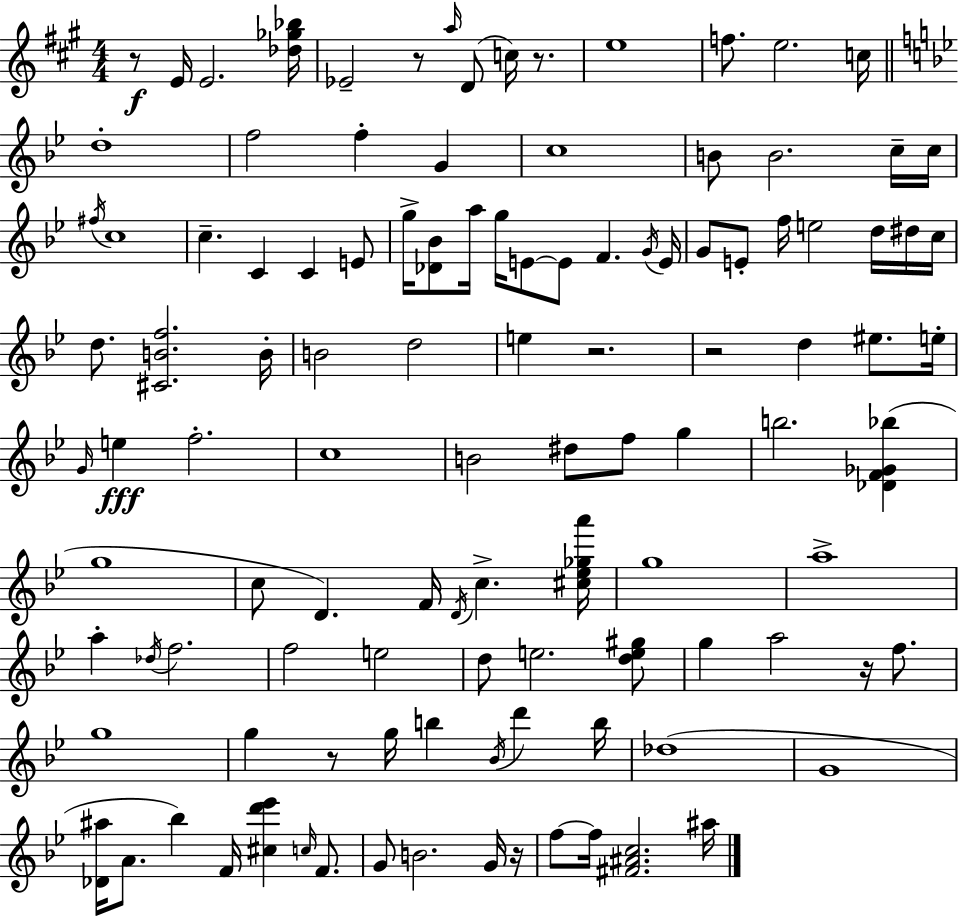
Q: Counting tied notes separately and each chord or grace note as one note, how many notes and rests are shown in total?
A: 112